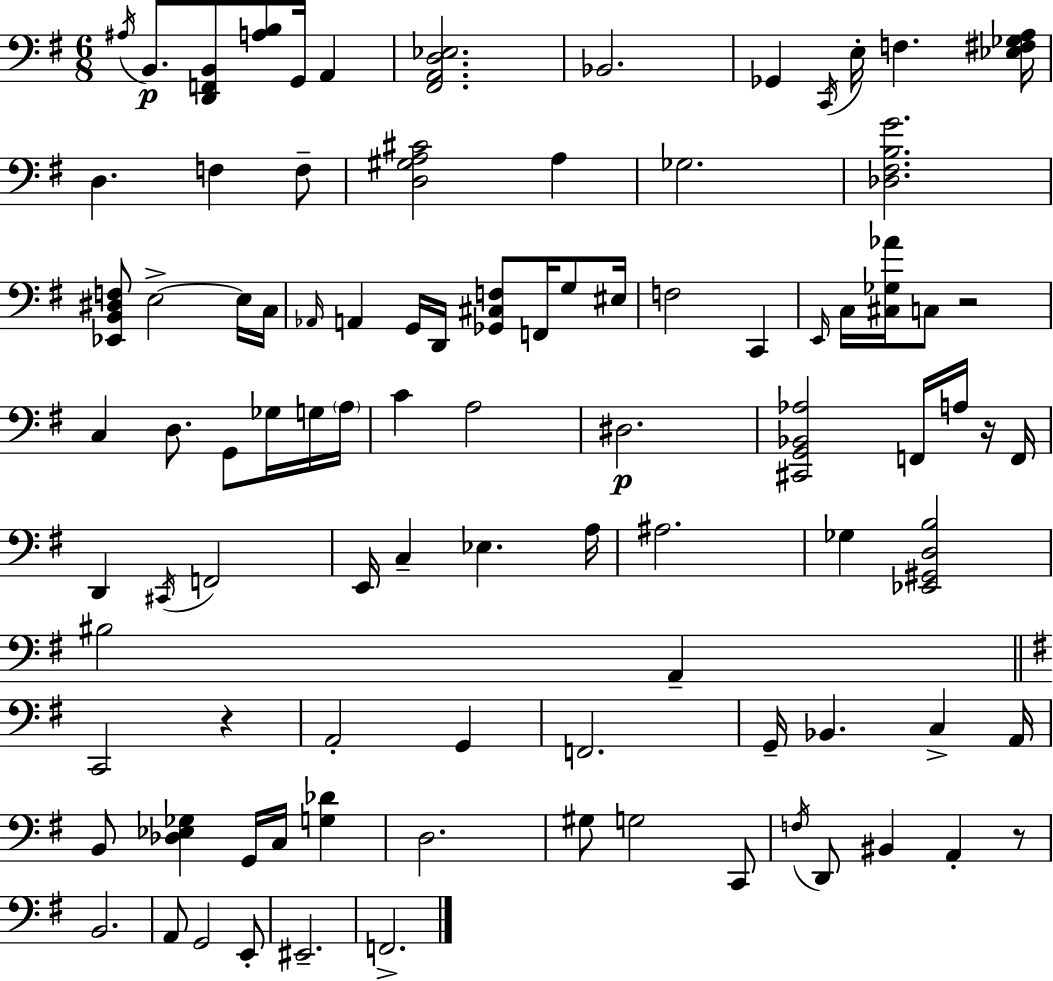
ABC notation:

X:1
T:
M:6/8
L:1/8
K:G clef=bass
{/^A,/2} !p!B,,3/2 [D,,=F,,B,,] [=A,B,] G,,/2 =A,,2 | [F,,A,,D,_E,]6 | _B,,6 | _G,,2 {/C,,/2} .E,/2 =F,3 [_E,^F,_G,A,]/2 |
D,3 =F,2 !tenuto!=F, | [D,^G,A,^C]4 A,2 | _G,6 | [_D,F,B,G]6 |
[_E,,B,,^D,=F,] !accent!=E,4- =E,/2 C,/2 | {_A,,/2} =A,,2 G,,/2 D,,/2 [_G,,^C,=F,] =F,,/2 =G, ^E,/2 | =F,4 C,,2 | {E,,/2} C,/2 [^C,_G,_A]/2 =C, z4 |
C,2 D,3/2 G,, _G,/2 =G,/2 A,/2 | C2 A,4 | !p!^D,6 | [^C,,G,,_B,,_A,]4 =F,,/2 =A,/2 z/2 =F,,/2 |
D,,2 {/^C,,/2} =F,,4 | E,,/2 !tenuto!C,2 _E,3 A,/2 | ^A,6 | _G,2 [_E,,^G,,D,B,]4 |
^B,4 !tenuto!A,,2 ||
K:G clef=bass
C,,4 z2 | .A,,4 G,,2 | =F,,6 | !tenuto!G,,/2 _B,,3 !accent!C,2 A,,/2 |
B,, [_D,_E,_G,]2 =G,,/2 C,/2 [=G,_D]2 | D,6 | ^G, =G,4 C,, | {/=F,/2} D,, ^B,,2 .A,,2 z |
B,,6 | A,, G,,4 .E,, | !tenuto!^E,,6 | !accent!=F,,6 |]